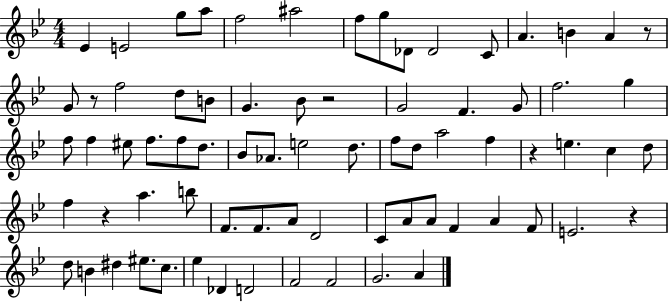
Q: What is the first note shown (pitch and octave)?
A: Eb4